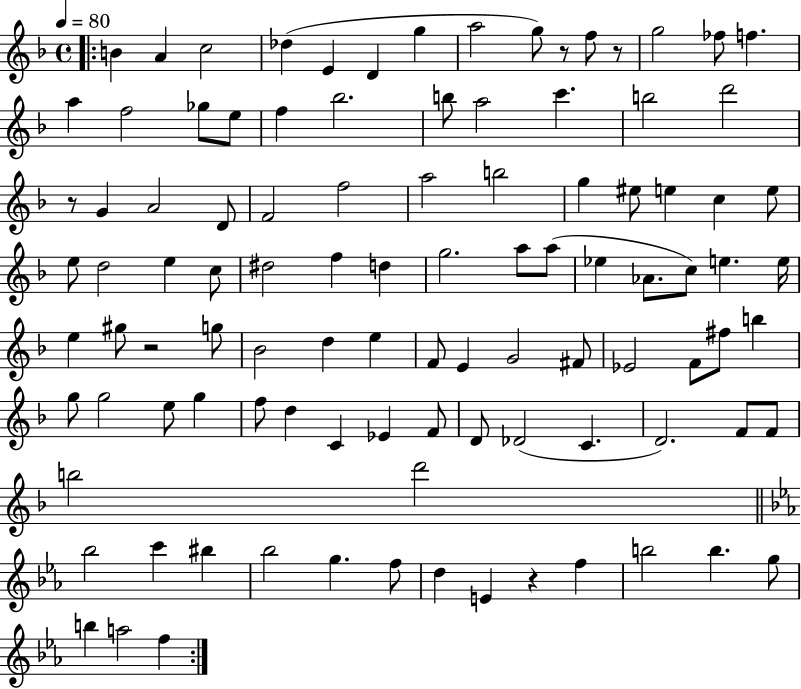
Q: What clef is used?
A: treble